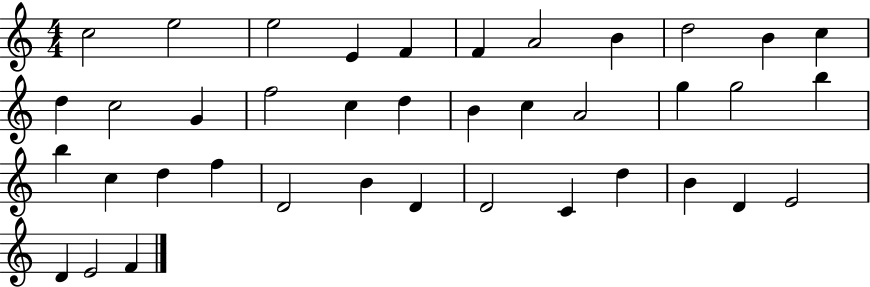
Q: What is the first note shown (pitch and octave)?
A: C5